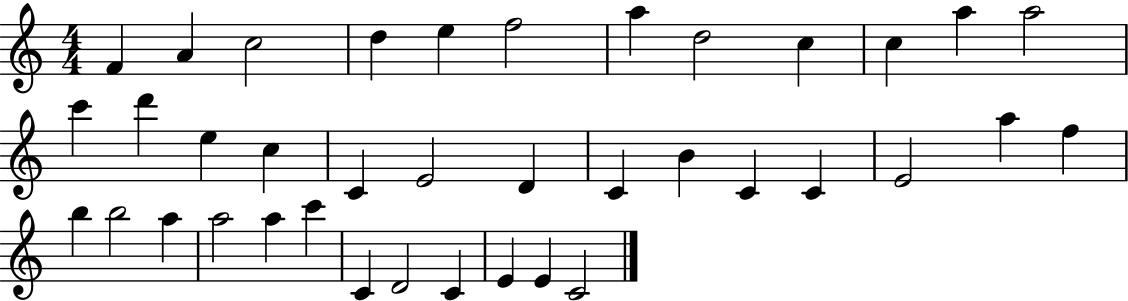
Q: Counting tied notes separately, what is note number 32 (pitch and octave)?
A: C6